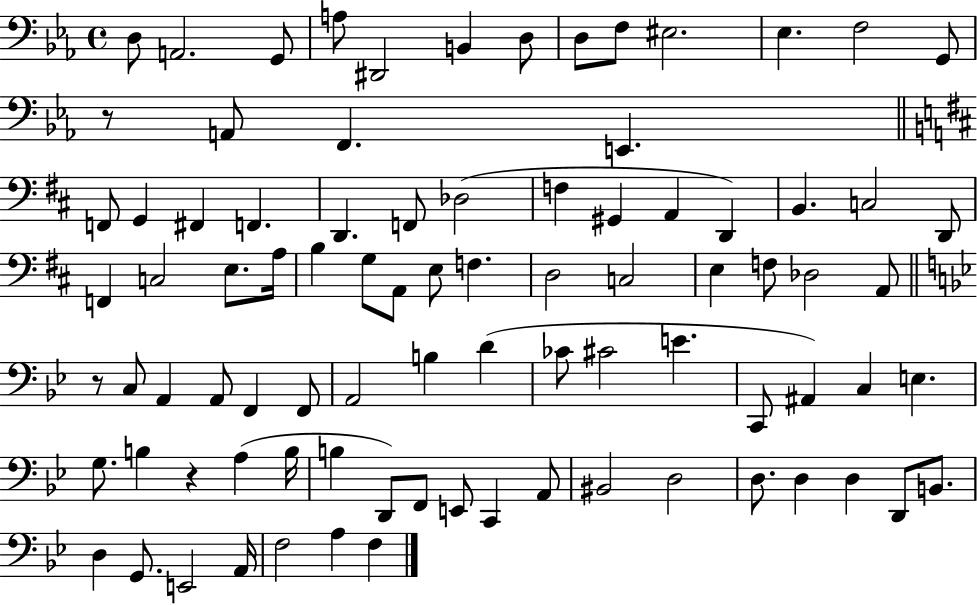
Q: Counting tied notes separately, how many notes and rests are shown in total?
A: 87